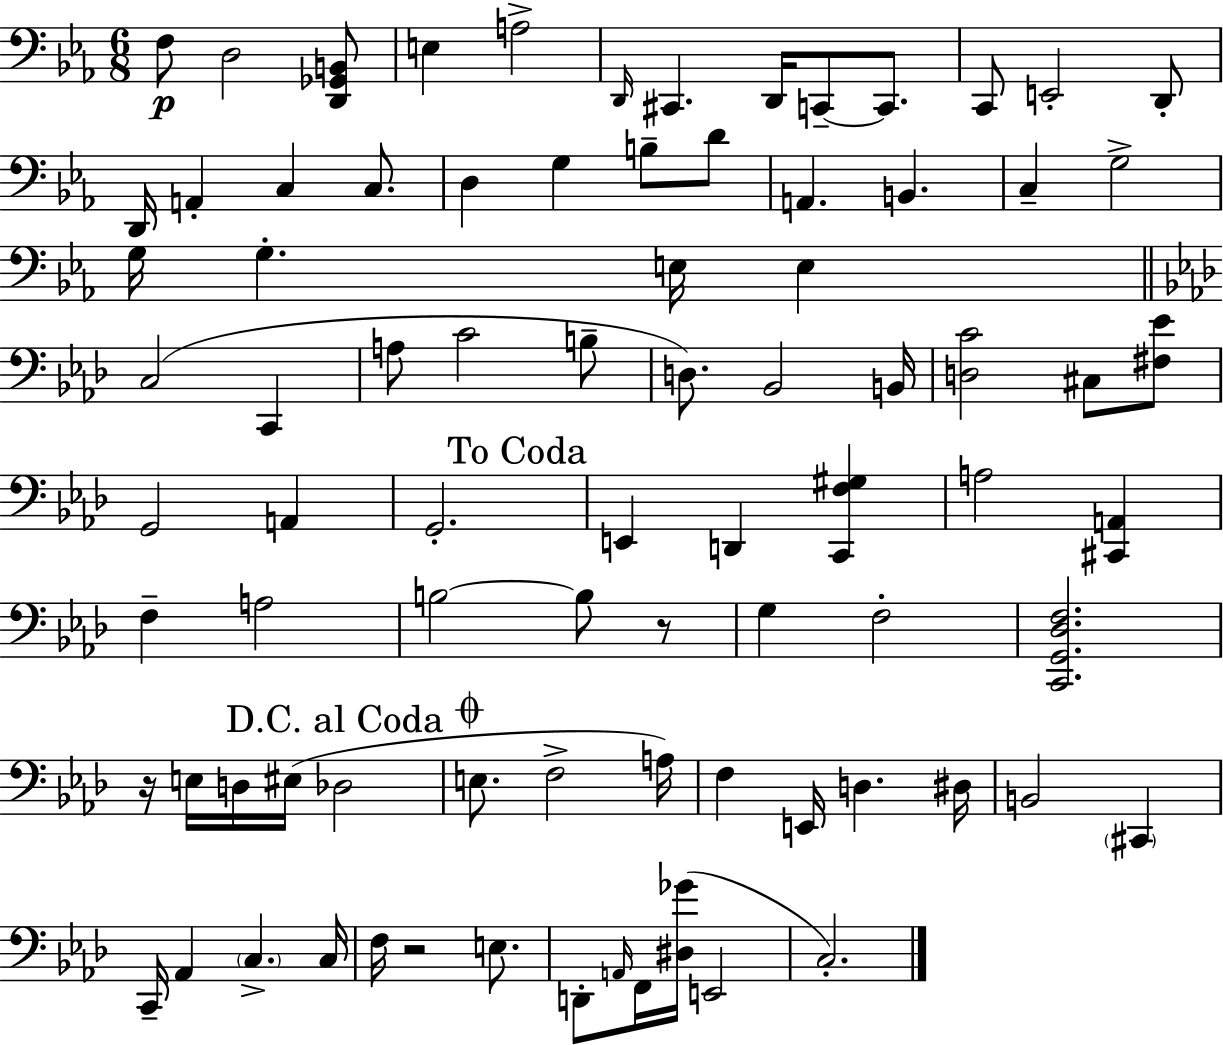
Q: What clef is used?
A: bass